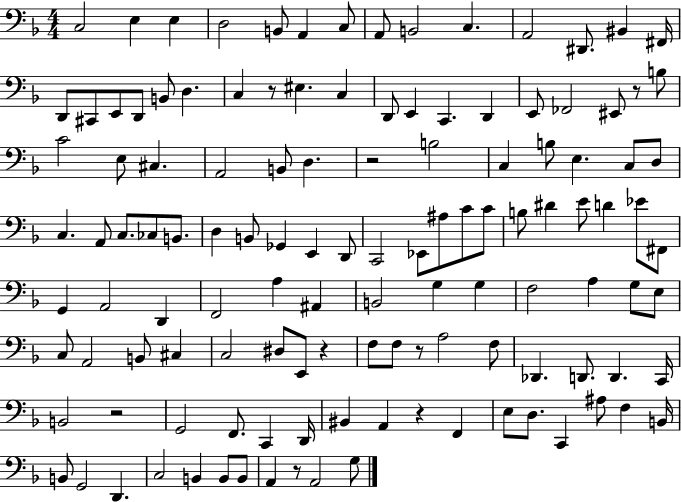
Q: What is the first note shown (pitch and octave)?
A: C3